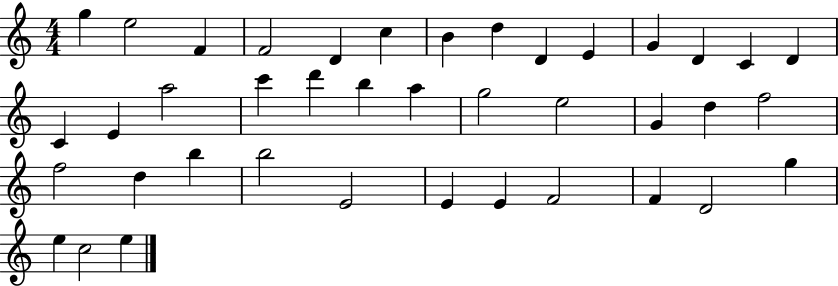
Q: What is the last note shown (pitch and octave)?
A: E5